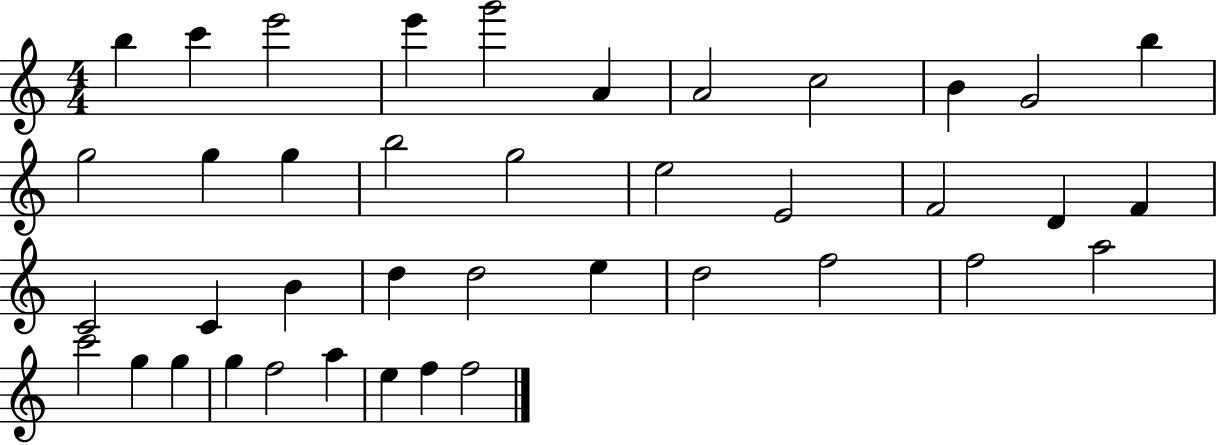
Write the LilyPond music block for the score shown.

{
  \clef treble
  \numericTimeSignature
  \time 4/4
  \key c \major
  b''4 c'''4 e'''2 | e'''4 g'''2 a'4 | a'2 c''2 | b'4 g'2 b''4 | \break g''2 g''4 g''4 | b''2 g''2 | e''2 e'2 | f'2 d'4 f'4 | \break c'2 c'4 b'4 | d''4 d''2 e''4 | d''2 f''2 | f''2 a''2 | \break c'''2 g''4 g''4 | g''4 f''2 a''4 | e''4 f''4 f''2 | \bar "|."
}